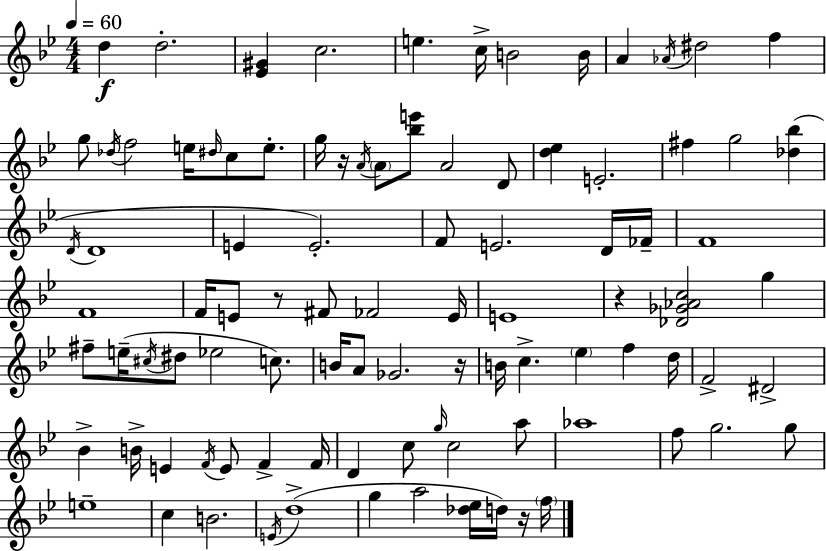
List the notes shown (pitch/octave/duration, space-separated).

D5/q D5/h. [Eb4,G#4]/q C5/h. E5/q. C5/s B4/h B4/s A4/q {Ab4/s} D#5/h F5/q G5/e {Db5/s} F5/h E5/s {D#5/s} C5/e E5/e. G5/s R/s {A4/s} A4/e [Bb5,E6]/e A4/h D4/e [D5,Eb5]/q E4/h. F#5/q G5/h [Db5,Bb5]/q {D4/s} D4/w E4/q E4/h. F4/e E4/h. D4/s Fb4/s F4/w F4/w F4/s E4/e R/e F#4/e Fb4/h E4/s E4/w R/q [Db4,Gb4,Ab4,C5]/h G5/q F#5/e E5/s {C#5/s} D#5/e Eb5/h C5/e. B4/s A4/e Gb4/h. R/s B4/s C5/q. Eb5/q F5/q D5/s F4/h D#4/h Bb4/q B4/s E4/q {F4/s} E4/e F4/q F4/s D4/q C5/e {G5/s} C5/h A5/e Ab5/w F5/e G5/h. G5/e E5/w C5/q B4/h. {E4/s} D5/w G5/q A5/h [Db5,Eb5]/s D5/s R/s F5/s